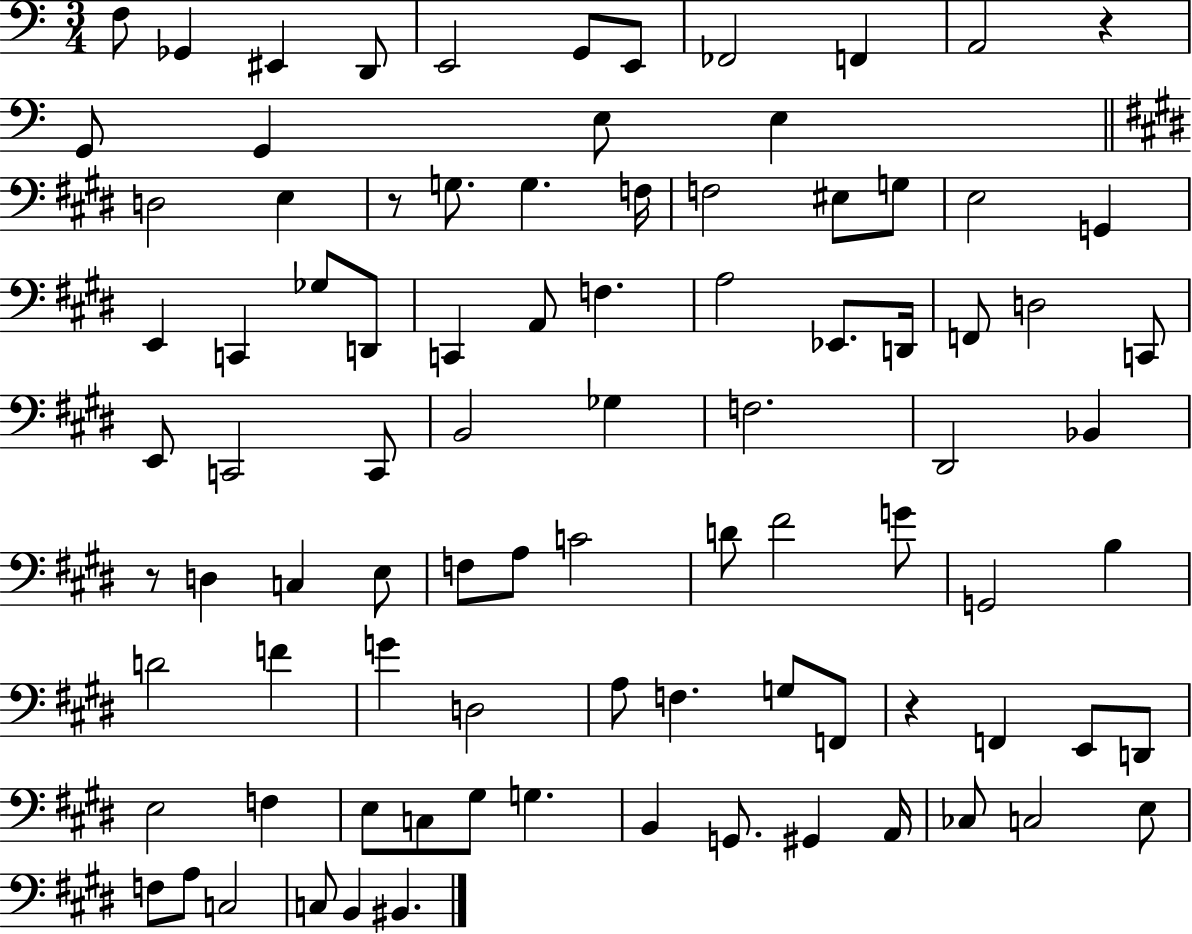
X:1
T:
M:3/4
L:1/8
K:C clef=bass
F, _G,,2 ^E,,2 D,, | E,,4 G,, E,, | _F,,4 =F,,2 | A,,4 z2 |
G,, G,,2 E, E,2 ||
K:E clef=bass
=D,4 E,2 | z =G,3/2 =G,3 =F,/2 | =F,4 ^E, =G, | E,4 =G,,2 |
E,,2 =C,,2 _G, =D,, | =C,,2 A,, =F,3 | A,4 _E,,3/2 =D,,/2 | =F,, =D,4 =C,, |
E,, =C,,4 =C,, | B,,4 _G,2 | =F,6 | D,,4 _B,,2 |
z =D,2 =C,2 E, | =F, A, =C4 | =D F4 =G | =G,,4 B,2 |
=D4 =F2 | =G2 =D,4 | A, =F,3 =G, =F,, | z2 =F,,2 E,, =D,, |
E,4 =F,2 | E, =C, G, =G,3 | B,,2 =G,,3/2 ^G,,2 A,,/2 | _C, =C,4 E, |
=F, A, =C,4 | =C, B,,2 ^B,,3 |]